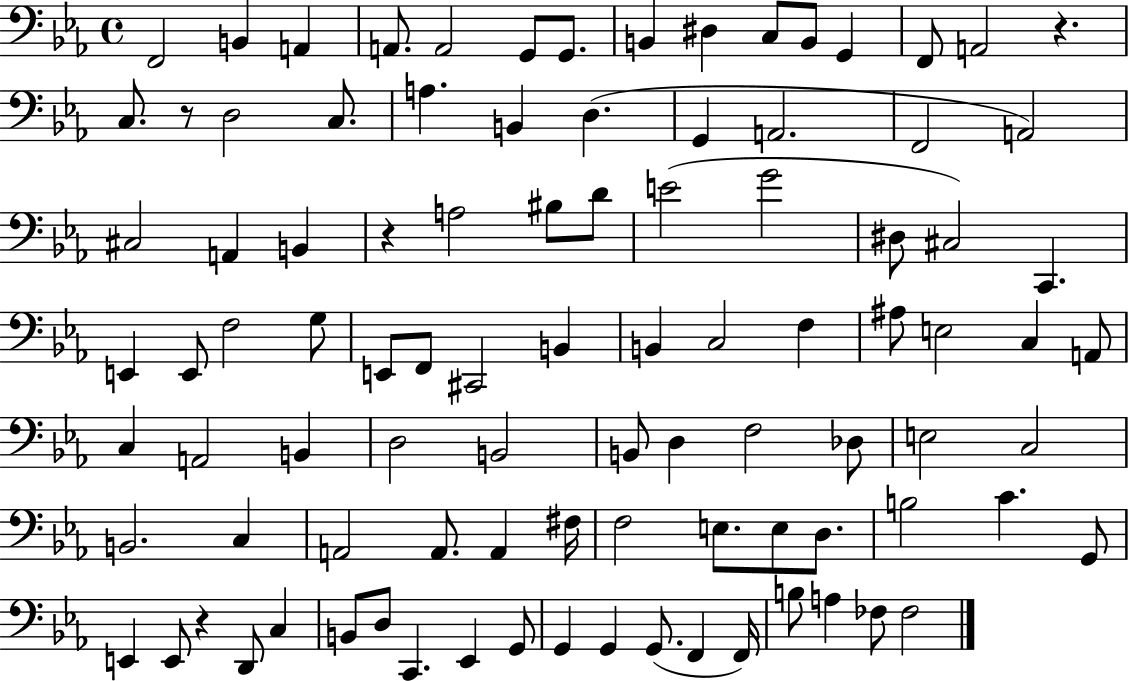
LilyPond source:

{
  \clef bass
  \time 4/4
  \defaultTimeSignature
  \key ees \major
  f,2 b,4 a,4 | a,8. a,2 g,8 g,8. | b,4 dis4 c8 b,8 g,4 | f,8 a,2 r4. | \break c8. r8 d2 c8. | a4. b,4 d4.( | g,4 a,2. | f,2 a,2) | \break cis2 a,4 b,4 | r4 a2 bis8 d'8 | e'2( g'2 | dis8 cis2) c,4. | \break e,4 e,8 f2 g8 | e,8 f,8 cis,2 b,4 | b,4 c2 f4 | ais8 e2 c4 a,8 | \break c4 a,2 b,4 | d2 b,2 | b,8 d4 f2 des8 | e2 c2 | \break b,2. c4 | a,2 a,8. a,4 fis16 | f2 e8. e8 d8. | b2 c'4. g,8 | \break e,4 e,8 r4 d,8 c4 | b,8 d8 c,4. ees,4 g,8 | g,4 g,4 g,8.( f,4 f,16) | b8 a4 fes8 fes2 | \break \bar "|."
}